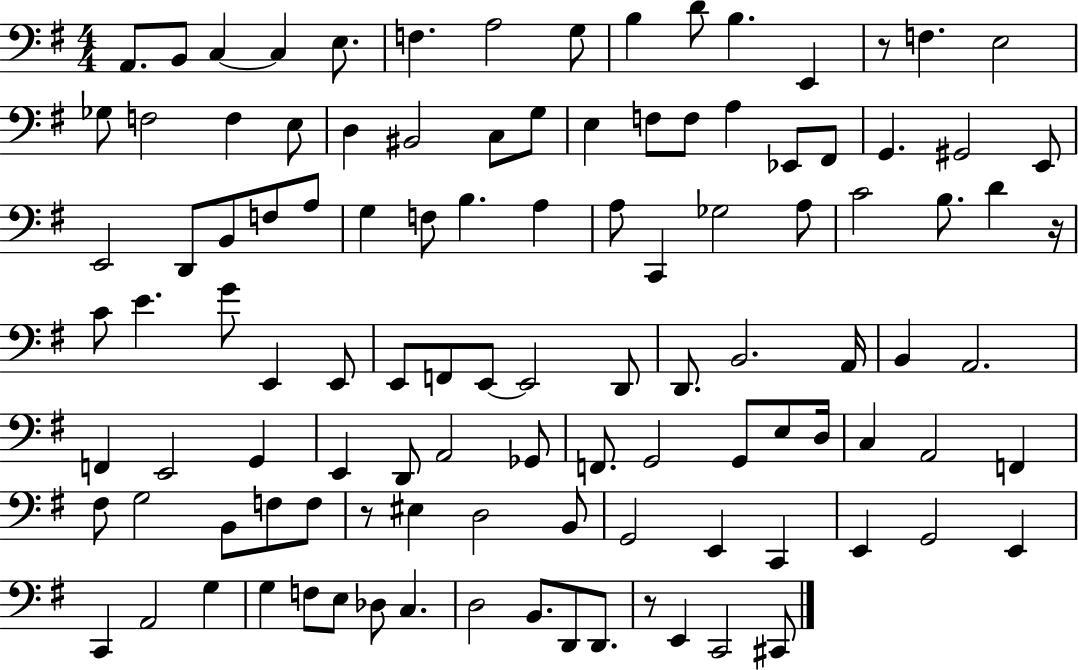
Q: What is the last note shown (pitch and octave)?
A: C#2